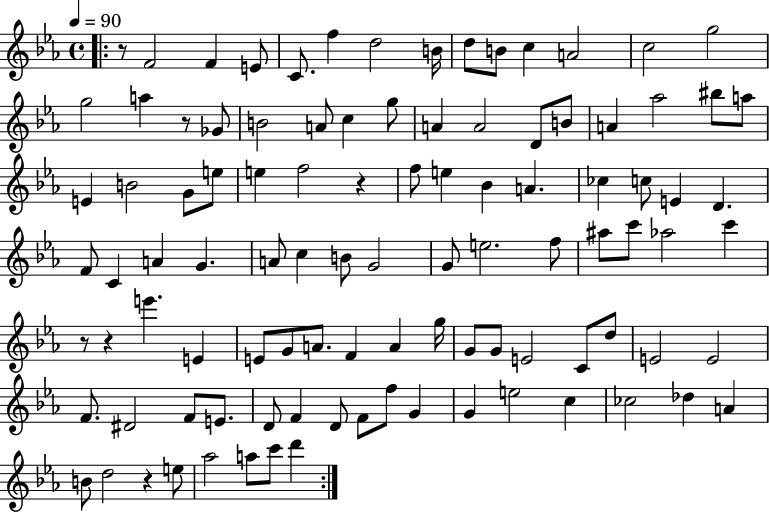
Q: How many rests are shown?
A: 6